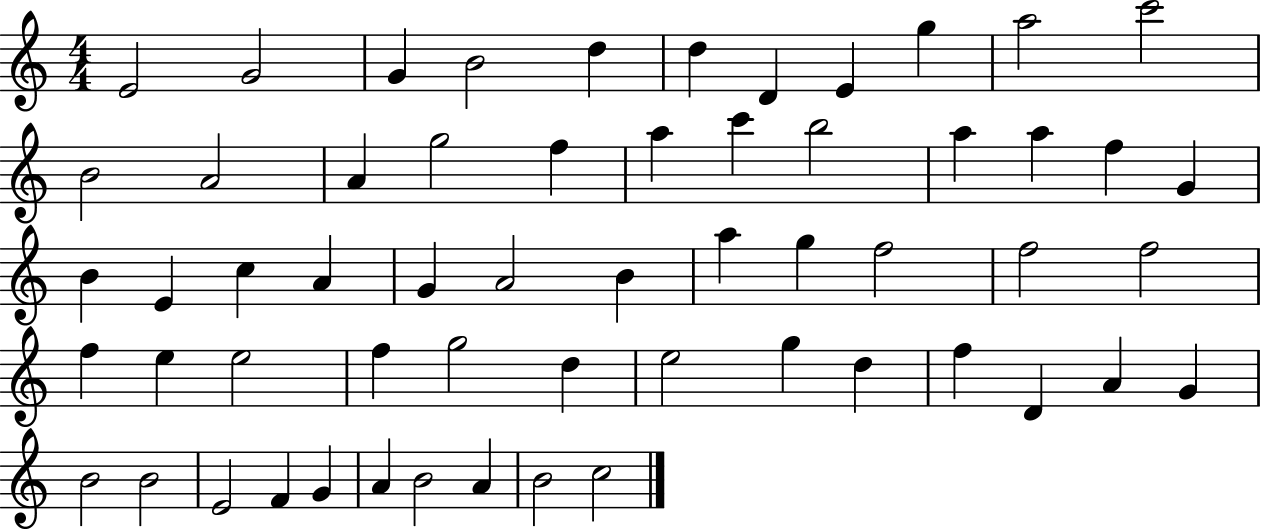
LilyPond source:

{
  \clef treble
  \numericTimeSignature
  \time 4/4
  \key c \major
  e'2 g'2 | g'4 b'2 d''4 | d''4 d'4 e'4 g''4 | a''2 c'''2 | \break b'2 a'2 | a'4 g''2 f''4 | a''4 c'''4 b''2 | a''4 a''4 f''4 g'4 | \break b'4 e'4 c''4 a'4 | g'4 a'2 b'4 | a''4 g''4 f''2 | f''2 f''2 | \break f''4 e''4 e''2 | f''4 g''2 d''4 | e''2 g''4 d''4 | f''4 d'4 a'4 g'4 | \break b'2 b'2 | e'2 f'4 g'4 | a'4 b'2 a'4 | b'2 c''2 | \break \bar "|."
}